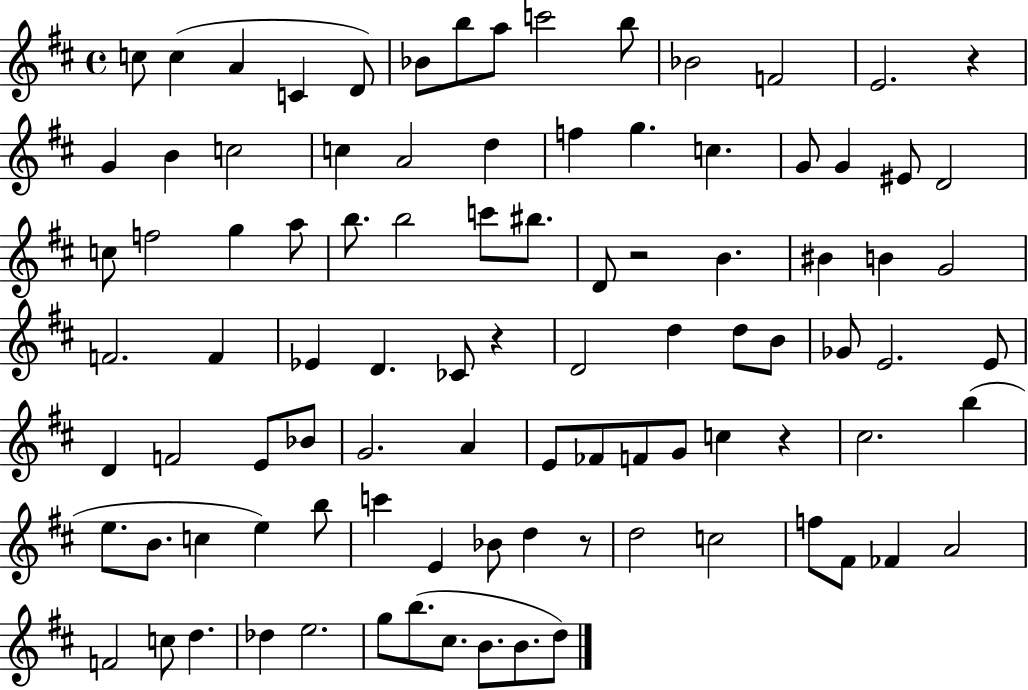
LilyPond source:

{
  \clef treble
  \time 4/4
  \defaultTimeSignature
  \key d \major
  c''8 c''4( a'4 c'4 d'8) | bes'8 b''8 a''8 c'''2 b''8 | bes'2 f'2 | e'2. r4 | \break g'4 b'4 c''2 | c''4 a'2 d''4 | f''4 g''4. c''4. | g'8 g'4 eis'8 d'2 | \break c''8 f''2 g''4 a''8 | b''8. b''2 c'''8 bis''8. | d'8 r2 b'4. | bis'4 b'4 g'2 | \break f'2. f'4 | ees'4 d'4. ces'8 r4 | d'2 d''4 d''8 b'8 | ges'8 e'2. e'8 | \break d'4 f'2 e'8 bes'8 | g'2. a'4 | e'8 fes'8 f'8 g'8 c''4 r4 | cis''2. b''4( | \break e''8. b'8. c''4 e''4) b''8 | c'''4 e'4 bes'8 d''4 r8 | d''2 c''2 | f''8 fis'8 fes'4 a'2 | \break f'2 c''8 d''4. | des''4 e''2. | g''8 b''8.( cis''8. b'8. b'8. d''8) | \bar "|."
}